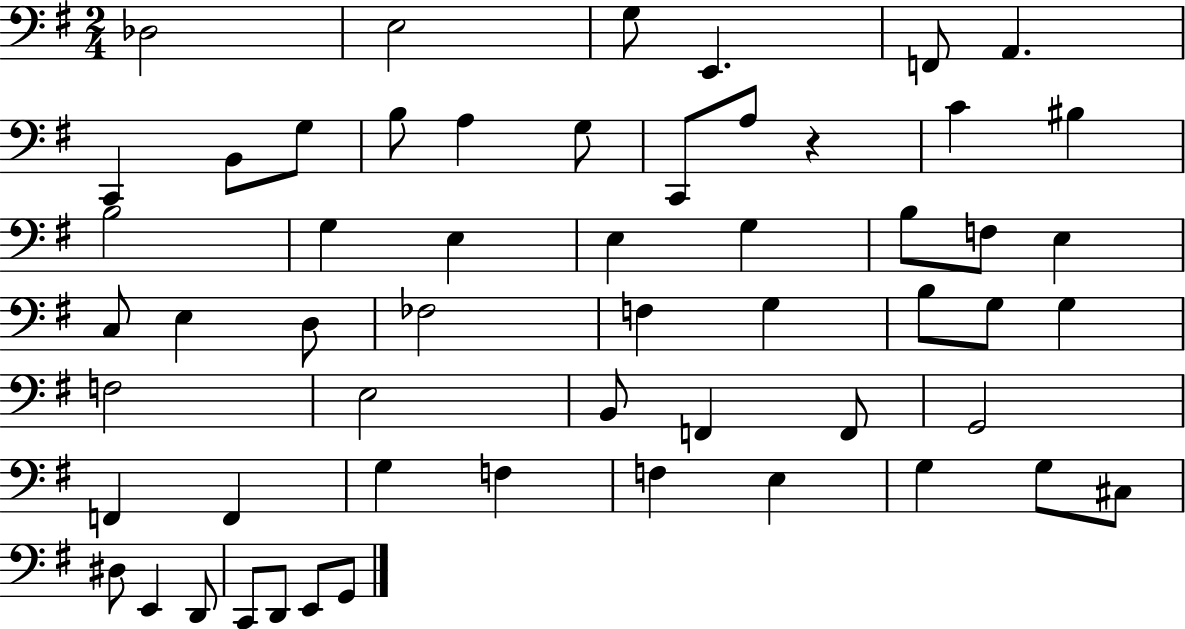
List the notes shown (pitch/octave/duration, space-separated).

Db3/h E3/h G3/e E2/q. F2/e A2/q. C2/q B2/e G3/e B3/e A3/q G3/e C2/e A3/e R/q C4/q B#3/q B3/h G3/q E3/q E3/q G3/q B3/e F3/e E3/q C3/e E3/q D3/e Fb3/h F3/q G3/q B3/e G3/e G3/q F3/h E3/h B2/e F2/q F2/e G2/h F2/q F2/q G3/q F3/q F3/q E3/q G3/q G3/e C#3/e D#3/e E2/q D2/e C2/e D2/e E2/e G2/e